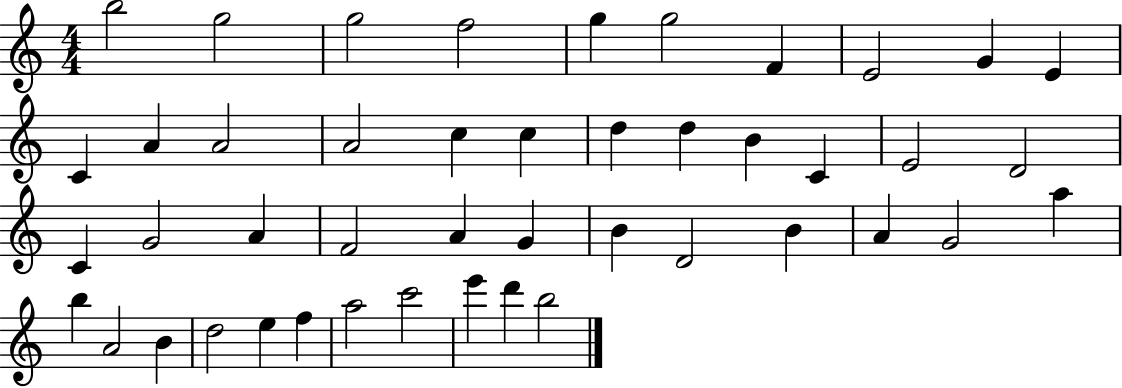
B5/h G5/h G5/h F5/h G5/q G5/h F4/q E4/h G4/q E4/q C4/q A4/q A4/h A4/h C5/q C5/q D5/q D5/q B4/q C4/q E4/h D4/h C4/q G4/h A4/q F4/h A4/q G4/q B4/q D4/h B4/q A4/q G4/h A5/q B5/q A4/h B4/q D5/h E5/q F5/q A5/h C6/h E6/q D6/q B5/h